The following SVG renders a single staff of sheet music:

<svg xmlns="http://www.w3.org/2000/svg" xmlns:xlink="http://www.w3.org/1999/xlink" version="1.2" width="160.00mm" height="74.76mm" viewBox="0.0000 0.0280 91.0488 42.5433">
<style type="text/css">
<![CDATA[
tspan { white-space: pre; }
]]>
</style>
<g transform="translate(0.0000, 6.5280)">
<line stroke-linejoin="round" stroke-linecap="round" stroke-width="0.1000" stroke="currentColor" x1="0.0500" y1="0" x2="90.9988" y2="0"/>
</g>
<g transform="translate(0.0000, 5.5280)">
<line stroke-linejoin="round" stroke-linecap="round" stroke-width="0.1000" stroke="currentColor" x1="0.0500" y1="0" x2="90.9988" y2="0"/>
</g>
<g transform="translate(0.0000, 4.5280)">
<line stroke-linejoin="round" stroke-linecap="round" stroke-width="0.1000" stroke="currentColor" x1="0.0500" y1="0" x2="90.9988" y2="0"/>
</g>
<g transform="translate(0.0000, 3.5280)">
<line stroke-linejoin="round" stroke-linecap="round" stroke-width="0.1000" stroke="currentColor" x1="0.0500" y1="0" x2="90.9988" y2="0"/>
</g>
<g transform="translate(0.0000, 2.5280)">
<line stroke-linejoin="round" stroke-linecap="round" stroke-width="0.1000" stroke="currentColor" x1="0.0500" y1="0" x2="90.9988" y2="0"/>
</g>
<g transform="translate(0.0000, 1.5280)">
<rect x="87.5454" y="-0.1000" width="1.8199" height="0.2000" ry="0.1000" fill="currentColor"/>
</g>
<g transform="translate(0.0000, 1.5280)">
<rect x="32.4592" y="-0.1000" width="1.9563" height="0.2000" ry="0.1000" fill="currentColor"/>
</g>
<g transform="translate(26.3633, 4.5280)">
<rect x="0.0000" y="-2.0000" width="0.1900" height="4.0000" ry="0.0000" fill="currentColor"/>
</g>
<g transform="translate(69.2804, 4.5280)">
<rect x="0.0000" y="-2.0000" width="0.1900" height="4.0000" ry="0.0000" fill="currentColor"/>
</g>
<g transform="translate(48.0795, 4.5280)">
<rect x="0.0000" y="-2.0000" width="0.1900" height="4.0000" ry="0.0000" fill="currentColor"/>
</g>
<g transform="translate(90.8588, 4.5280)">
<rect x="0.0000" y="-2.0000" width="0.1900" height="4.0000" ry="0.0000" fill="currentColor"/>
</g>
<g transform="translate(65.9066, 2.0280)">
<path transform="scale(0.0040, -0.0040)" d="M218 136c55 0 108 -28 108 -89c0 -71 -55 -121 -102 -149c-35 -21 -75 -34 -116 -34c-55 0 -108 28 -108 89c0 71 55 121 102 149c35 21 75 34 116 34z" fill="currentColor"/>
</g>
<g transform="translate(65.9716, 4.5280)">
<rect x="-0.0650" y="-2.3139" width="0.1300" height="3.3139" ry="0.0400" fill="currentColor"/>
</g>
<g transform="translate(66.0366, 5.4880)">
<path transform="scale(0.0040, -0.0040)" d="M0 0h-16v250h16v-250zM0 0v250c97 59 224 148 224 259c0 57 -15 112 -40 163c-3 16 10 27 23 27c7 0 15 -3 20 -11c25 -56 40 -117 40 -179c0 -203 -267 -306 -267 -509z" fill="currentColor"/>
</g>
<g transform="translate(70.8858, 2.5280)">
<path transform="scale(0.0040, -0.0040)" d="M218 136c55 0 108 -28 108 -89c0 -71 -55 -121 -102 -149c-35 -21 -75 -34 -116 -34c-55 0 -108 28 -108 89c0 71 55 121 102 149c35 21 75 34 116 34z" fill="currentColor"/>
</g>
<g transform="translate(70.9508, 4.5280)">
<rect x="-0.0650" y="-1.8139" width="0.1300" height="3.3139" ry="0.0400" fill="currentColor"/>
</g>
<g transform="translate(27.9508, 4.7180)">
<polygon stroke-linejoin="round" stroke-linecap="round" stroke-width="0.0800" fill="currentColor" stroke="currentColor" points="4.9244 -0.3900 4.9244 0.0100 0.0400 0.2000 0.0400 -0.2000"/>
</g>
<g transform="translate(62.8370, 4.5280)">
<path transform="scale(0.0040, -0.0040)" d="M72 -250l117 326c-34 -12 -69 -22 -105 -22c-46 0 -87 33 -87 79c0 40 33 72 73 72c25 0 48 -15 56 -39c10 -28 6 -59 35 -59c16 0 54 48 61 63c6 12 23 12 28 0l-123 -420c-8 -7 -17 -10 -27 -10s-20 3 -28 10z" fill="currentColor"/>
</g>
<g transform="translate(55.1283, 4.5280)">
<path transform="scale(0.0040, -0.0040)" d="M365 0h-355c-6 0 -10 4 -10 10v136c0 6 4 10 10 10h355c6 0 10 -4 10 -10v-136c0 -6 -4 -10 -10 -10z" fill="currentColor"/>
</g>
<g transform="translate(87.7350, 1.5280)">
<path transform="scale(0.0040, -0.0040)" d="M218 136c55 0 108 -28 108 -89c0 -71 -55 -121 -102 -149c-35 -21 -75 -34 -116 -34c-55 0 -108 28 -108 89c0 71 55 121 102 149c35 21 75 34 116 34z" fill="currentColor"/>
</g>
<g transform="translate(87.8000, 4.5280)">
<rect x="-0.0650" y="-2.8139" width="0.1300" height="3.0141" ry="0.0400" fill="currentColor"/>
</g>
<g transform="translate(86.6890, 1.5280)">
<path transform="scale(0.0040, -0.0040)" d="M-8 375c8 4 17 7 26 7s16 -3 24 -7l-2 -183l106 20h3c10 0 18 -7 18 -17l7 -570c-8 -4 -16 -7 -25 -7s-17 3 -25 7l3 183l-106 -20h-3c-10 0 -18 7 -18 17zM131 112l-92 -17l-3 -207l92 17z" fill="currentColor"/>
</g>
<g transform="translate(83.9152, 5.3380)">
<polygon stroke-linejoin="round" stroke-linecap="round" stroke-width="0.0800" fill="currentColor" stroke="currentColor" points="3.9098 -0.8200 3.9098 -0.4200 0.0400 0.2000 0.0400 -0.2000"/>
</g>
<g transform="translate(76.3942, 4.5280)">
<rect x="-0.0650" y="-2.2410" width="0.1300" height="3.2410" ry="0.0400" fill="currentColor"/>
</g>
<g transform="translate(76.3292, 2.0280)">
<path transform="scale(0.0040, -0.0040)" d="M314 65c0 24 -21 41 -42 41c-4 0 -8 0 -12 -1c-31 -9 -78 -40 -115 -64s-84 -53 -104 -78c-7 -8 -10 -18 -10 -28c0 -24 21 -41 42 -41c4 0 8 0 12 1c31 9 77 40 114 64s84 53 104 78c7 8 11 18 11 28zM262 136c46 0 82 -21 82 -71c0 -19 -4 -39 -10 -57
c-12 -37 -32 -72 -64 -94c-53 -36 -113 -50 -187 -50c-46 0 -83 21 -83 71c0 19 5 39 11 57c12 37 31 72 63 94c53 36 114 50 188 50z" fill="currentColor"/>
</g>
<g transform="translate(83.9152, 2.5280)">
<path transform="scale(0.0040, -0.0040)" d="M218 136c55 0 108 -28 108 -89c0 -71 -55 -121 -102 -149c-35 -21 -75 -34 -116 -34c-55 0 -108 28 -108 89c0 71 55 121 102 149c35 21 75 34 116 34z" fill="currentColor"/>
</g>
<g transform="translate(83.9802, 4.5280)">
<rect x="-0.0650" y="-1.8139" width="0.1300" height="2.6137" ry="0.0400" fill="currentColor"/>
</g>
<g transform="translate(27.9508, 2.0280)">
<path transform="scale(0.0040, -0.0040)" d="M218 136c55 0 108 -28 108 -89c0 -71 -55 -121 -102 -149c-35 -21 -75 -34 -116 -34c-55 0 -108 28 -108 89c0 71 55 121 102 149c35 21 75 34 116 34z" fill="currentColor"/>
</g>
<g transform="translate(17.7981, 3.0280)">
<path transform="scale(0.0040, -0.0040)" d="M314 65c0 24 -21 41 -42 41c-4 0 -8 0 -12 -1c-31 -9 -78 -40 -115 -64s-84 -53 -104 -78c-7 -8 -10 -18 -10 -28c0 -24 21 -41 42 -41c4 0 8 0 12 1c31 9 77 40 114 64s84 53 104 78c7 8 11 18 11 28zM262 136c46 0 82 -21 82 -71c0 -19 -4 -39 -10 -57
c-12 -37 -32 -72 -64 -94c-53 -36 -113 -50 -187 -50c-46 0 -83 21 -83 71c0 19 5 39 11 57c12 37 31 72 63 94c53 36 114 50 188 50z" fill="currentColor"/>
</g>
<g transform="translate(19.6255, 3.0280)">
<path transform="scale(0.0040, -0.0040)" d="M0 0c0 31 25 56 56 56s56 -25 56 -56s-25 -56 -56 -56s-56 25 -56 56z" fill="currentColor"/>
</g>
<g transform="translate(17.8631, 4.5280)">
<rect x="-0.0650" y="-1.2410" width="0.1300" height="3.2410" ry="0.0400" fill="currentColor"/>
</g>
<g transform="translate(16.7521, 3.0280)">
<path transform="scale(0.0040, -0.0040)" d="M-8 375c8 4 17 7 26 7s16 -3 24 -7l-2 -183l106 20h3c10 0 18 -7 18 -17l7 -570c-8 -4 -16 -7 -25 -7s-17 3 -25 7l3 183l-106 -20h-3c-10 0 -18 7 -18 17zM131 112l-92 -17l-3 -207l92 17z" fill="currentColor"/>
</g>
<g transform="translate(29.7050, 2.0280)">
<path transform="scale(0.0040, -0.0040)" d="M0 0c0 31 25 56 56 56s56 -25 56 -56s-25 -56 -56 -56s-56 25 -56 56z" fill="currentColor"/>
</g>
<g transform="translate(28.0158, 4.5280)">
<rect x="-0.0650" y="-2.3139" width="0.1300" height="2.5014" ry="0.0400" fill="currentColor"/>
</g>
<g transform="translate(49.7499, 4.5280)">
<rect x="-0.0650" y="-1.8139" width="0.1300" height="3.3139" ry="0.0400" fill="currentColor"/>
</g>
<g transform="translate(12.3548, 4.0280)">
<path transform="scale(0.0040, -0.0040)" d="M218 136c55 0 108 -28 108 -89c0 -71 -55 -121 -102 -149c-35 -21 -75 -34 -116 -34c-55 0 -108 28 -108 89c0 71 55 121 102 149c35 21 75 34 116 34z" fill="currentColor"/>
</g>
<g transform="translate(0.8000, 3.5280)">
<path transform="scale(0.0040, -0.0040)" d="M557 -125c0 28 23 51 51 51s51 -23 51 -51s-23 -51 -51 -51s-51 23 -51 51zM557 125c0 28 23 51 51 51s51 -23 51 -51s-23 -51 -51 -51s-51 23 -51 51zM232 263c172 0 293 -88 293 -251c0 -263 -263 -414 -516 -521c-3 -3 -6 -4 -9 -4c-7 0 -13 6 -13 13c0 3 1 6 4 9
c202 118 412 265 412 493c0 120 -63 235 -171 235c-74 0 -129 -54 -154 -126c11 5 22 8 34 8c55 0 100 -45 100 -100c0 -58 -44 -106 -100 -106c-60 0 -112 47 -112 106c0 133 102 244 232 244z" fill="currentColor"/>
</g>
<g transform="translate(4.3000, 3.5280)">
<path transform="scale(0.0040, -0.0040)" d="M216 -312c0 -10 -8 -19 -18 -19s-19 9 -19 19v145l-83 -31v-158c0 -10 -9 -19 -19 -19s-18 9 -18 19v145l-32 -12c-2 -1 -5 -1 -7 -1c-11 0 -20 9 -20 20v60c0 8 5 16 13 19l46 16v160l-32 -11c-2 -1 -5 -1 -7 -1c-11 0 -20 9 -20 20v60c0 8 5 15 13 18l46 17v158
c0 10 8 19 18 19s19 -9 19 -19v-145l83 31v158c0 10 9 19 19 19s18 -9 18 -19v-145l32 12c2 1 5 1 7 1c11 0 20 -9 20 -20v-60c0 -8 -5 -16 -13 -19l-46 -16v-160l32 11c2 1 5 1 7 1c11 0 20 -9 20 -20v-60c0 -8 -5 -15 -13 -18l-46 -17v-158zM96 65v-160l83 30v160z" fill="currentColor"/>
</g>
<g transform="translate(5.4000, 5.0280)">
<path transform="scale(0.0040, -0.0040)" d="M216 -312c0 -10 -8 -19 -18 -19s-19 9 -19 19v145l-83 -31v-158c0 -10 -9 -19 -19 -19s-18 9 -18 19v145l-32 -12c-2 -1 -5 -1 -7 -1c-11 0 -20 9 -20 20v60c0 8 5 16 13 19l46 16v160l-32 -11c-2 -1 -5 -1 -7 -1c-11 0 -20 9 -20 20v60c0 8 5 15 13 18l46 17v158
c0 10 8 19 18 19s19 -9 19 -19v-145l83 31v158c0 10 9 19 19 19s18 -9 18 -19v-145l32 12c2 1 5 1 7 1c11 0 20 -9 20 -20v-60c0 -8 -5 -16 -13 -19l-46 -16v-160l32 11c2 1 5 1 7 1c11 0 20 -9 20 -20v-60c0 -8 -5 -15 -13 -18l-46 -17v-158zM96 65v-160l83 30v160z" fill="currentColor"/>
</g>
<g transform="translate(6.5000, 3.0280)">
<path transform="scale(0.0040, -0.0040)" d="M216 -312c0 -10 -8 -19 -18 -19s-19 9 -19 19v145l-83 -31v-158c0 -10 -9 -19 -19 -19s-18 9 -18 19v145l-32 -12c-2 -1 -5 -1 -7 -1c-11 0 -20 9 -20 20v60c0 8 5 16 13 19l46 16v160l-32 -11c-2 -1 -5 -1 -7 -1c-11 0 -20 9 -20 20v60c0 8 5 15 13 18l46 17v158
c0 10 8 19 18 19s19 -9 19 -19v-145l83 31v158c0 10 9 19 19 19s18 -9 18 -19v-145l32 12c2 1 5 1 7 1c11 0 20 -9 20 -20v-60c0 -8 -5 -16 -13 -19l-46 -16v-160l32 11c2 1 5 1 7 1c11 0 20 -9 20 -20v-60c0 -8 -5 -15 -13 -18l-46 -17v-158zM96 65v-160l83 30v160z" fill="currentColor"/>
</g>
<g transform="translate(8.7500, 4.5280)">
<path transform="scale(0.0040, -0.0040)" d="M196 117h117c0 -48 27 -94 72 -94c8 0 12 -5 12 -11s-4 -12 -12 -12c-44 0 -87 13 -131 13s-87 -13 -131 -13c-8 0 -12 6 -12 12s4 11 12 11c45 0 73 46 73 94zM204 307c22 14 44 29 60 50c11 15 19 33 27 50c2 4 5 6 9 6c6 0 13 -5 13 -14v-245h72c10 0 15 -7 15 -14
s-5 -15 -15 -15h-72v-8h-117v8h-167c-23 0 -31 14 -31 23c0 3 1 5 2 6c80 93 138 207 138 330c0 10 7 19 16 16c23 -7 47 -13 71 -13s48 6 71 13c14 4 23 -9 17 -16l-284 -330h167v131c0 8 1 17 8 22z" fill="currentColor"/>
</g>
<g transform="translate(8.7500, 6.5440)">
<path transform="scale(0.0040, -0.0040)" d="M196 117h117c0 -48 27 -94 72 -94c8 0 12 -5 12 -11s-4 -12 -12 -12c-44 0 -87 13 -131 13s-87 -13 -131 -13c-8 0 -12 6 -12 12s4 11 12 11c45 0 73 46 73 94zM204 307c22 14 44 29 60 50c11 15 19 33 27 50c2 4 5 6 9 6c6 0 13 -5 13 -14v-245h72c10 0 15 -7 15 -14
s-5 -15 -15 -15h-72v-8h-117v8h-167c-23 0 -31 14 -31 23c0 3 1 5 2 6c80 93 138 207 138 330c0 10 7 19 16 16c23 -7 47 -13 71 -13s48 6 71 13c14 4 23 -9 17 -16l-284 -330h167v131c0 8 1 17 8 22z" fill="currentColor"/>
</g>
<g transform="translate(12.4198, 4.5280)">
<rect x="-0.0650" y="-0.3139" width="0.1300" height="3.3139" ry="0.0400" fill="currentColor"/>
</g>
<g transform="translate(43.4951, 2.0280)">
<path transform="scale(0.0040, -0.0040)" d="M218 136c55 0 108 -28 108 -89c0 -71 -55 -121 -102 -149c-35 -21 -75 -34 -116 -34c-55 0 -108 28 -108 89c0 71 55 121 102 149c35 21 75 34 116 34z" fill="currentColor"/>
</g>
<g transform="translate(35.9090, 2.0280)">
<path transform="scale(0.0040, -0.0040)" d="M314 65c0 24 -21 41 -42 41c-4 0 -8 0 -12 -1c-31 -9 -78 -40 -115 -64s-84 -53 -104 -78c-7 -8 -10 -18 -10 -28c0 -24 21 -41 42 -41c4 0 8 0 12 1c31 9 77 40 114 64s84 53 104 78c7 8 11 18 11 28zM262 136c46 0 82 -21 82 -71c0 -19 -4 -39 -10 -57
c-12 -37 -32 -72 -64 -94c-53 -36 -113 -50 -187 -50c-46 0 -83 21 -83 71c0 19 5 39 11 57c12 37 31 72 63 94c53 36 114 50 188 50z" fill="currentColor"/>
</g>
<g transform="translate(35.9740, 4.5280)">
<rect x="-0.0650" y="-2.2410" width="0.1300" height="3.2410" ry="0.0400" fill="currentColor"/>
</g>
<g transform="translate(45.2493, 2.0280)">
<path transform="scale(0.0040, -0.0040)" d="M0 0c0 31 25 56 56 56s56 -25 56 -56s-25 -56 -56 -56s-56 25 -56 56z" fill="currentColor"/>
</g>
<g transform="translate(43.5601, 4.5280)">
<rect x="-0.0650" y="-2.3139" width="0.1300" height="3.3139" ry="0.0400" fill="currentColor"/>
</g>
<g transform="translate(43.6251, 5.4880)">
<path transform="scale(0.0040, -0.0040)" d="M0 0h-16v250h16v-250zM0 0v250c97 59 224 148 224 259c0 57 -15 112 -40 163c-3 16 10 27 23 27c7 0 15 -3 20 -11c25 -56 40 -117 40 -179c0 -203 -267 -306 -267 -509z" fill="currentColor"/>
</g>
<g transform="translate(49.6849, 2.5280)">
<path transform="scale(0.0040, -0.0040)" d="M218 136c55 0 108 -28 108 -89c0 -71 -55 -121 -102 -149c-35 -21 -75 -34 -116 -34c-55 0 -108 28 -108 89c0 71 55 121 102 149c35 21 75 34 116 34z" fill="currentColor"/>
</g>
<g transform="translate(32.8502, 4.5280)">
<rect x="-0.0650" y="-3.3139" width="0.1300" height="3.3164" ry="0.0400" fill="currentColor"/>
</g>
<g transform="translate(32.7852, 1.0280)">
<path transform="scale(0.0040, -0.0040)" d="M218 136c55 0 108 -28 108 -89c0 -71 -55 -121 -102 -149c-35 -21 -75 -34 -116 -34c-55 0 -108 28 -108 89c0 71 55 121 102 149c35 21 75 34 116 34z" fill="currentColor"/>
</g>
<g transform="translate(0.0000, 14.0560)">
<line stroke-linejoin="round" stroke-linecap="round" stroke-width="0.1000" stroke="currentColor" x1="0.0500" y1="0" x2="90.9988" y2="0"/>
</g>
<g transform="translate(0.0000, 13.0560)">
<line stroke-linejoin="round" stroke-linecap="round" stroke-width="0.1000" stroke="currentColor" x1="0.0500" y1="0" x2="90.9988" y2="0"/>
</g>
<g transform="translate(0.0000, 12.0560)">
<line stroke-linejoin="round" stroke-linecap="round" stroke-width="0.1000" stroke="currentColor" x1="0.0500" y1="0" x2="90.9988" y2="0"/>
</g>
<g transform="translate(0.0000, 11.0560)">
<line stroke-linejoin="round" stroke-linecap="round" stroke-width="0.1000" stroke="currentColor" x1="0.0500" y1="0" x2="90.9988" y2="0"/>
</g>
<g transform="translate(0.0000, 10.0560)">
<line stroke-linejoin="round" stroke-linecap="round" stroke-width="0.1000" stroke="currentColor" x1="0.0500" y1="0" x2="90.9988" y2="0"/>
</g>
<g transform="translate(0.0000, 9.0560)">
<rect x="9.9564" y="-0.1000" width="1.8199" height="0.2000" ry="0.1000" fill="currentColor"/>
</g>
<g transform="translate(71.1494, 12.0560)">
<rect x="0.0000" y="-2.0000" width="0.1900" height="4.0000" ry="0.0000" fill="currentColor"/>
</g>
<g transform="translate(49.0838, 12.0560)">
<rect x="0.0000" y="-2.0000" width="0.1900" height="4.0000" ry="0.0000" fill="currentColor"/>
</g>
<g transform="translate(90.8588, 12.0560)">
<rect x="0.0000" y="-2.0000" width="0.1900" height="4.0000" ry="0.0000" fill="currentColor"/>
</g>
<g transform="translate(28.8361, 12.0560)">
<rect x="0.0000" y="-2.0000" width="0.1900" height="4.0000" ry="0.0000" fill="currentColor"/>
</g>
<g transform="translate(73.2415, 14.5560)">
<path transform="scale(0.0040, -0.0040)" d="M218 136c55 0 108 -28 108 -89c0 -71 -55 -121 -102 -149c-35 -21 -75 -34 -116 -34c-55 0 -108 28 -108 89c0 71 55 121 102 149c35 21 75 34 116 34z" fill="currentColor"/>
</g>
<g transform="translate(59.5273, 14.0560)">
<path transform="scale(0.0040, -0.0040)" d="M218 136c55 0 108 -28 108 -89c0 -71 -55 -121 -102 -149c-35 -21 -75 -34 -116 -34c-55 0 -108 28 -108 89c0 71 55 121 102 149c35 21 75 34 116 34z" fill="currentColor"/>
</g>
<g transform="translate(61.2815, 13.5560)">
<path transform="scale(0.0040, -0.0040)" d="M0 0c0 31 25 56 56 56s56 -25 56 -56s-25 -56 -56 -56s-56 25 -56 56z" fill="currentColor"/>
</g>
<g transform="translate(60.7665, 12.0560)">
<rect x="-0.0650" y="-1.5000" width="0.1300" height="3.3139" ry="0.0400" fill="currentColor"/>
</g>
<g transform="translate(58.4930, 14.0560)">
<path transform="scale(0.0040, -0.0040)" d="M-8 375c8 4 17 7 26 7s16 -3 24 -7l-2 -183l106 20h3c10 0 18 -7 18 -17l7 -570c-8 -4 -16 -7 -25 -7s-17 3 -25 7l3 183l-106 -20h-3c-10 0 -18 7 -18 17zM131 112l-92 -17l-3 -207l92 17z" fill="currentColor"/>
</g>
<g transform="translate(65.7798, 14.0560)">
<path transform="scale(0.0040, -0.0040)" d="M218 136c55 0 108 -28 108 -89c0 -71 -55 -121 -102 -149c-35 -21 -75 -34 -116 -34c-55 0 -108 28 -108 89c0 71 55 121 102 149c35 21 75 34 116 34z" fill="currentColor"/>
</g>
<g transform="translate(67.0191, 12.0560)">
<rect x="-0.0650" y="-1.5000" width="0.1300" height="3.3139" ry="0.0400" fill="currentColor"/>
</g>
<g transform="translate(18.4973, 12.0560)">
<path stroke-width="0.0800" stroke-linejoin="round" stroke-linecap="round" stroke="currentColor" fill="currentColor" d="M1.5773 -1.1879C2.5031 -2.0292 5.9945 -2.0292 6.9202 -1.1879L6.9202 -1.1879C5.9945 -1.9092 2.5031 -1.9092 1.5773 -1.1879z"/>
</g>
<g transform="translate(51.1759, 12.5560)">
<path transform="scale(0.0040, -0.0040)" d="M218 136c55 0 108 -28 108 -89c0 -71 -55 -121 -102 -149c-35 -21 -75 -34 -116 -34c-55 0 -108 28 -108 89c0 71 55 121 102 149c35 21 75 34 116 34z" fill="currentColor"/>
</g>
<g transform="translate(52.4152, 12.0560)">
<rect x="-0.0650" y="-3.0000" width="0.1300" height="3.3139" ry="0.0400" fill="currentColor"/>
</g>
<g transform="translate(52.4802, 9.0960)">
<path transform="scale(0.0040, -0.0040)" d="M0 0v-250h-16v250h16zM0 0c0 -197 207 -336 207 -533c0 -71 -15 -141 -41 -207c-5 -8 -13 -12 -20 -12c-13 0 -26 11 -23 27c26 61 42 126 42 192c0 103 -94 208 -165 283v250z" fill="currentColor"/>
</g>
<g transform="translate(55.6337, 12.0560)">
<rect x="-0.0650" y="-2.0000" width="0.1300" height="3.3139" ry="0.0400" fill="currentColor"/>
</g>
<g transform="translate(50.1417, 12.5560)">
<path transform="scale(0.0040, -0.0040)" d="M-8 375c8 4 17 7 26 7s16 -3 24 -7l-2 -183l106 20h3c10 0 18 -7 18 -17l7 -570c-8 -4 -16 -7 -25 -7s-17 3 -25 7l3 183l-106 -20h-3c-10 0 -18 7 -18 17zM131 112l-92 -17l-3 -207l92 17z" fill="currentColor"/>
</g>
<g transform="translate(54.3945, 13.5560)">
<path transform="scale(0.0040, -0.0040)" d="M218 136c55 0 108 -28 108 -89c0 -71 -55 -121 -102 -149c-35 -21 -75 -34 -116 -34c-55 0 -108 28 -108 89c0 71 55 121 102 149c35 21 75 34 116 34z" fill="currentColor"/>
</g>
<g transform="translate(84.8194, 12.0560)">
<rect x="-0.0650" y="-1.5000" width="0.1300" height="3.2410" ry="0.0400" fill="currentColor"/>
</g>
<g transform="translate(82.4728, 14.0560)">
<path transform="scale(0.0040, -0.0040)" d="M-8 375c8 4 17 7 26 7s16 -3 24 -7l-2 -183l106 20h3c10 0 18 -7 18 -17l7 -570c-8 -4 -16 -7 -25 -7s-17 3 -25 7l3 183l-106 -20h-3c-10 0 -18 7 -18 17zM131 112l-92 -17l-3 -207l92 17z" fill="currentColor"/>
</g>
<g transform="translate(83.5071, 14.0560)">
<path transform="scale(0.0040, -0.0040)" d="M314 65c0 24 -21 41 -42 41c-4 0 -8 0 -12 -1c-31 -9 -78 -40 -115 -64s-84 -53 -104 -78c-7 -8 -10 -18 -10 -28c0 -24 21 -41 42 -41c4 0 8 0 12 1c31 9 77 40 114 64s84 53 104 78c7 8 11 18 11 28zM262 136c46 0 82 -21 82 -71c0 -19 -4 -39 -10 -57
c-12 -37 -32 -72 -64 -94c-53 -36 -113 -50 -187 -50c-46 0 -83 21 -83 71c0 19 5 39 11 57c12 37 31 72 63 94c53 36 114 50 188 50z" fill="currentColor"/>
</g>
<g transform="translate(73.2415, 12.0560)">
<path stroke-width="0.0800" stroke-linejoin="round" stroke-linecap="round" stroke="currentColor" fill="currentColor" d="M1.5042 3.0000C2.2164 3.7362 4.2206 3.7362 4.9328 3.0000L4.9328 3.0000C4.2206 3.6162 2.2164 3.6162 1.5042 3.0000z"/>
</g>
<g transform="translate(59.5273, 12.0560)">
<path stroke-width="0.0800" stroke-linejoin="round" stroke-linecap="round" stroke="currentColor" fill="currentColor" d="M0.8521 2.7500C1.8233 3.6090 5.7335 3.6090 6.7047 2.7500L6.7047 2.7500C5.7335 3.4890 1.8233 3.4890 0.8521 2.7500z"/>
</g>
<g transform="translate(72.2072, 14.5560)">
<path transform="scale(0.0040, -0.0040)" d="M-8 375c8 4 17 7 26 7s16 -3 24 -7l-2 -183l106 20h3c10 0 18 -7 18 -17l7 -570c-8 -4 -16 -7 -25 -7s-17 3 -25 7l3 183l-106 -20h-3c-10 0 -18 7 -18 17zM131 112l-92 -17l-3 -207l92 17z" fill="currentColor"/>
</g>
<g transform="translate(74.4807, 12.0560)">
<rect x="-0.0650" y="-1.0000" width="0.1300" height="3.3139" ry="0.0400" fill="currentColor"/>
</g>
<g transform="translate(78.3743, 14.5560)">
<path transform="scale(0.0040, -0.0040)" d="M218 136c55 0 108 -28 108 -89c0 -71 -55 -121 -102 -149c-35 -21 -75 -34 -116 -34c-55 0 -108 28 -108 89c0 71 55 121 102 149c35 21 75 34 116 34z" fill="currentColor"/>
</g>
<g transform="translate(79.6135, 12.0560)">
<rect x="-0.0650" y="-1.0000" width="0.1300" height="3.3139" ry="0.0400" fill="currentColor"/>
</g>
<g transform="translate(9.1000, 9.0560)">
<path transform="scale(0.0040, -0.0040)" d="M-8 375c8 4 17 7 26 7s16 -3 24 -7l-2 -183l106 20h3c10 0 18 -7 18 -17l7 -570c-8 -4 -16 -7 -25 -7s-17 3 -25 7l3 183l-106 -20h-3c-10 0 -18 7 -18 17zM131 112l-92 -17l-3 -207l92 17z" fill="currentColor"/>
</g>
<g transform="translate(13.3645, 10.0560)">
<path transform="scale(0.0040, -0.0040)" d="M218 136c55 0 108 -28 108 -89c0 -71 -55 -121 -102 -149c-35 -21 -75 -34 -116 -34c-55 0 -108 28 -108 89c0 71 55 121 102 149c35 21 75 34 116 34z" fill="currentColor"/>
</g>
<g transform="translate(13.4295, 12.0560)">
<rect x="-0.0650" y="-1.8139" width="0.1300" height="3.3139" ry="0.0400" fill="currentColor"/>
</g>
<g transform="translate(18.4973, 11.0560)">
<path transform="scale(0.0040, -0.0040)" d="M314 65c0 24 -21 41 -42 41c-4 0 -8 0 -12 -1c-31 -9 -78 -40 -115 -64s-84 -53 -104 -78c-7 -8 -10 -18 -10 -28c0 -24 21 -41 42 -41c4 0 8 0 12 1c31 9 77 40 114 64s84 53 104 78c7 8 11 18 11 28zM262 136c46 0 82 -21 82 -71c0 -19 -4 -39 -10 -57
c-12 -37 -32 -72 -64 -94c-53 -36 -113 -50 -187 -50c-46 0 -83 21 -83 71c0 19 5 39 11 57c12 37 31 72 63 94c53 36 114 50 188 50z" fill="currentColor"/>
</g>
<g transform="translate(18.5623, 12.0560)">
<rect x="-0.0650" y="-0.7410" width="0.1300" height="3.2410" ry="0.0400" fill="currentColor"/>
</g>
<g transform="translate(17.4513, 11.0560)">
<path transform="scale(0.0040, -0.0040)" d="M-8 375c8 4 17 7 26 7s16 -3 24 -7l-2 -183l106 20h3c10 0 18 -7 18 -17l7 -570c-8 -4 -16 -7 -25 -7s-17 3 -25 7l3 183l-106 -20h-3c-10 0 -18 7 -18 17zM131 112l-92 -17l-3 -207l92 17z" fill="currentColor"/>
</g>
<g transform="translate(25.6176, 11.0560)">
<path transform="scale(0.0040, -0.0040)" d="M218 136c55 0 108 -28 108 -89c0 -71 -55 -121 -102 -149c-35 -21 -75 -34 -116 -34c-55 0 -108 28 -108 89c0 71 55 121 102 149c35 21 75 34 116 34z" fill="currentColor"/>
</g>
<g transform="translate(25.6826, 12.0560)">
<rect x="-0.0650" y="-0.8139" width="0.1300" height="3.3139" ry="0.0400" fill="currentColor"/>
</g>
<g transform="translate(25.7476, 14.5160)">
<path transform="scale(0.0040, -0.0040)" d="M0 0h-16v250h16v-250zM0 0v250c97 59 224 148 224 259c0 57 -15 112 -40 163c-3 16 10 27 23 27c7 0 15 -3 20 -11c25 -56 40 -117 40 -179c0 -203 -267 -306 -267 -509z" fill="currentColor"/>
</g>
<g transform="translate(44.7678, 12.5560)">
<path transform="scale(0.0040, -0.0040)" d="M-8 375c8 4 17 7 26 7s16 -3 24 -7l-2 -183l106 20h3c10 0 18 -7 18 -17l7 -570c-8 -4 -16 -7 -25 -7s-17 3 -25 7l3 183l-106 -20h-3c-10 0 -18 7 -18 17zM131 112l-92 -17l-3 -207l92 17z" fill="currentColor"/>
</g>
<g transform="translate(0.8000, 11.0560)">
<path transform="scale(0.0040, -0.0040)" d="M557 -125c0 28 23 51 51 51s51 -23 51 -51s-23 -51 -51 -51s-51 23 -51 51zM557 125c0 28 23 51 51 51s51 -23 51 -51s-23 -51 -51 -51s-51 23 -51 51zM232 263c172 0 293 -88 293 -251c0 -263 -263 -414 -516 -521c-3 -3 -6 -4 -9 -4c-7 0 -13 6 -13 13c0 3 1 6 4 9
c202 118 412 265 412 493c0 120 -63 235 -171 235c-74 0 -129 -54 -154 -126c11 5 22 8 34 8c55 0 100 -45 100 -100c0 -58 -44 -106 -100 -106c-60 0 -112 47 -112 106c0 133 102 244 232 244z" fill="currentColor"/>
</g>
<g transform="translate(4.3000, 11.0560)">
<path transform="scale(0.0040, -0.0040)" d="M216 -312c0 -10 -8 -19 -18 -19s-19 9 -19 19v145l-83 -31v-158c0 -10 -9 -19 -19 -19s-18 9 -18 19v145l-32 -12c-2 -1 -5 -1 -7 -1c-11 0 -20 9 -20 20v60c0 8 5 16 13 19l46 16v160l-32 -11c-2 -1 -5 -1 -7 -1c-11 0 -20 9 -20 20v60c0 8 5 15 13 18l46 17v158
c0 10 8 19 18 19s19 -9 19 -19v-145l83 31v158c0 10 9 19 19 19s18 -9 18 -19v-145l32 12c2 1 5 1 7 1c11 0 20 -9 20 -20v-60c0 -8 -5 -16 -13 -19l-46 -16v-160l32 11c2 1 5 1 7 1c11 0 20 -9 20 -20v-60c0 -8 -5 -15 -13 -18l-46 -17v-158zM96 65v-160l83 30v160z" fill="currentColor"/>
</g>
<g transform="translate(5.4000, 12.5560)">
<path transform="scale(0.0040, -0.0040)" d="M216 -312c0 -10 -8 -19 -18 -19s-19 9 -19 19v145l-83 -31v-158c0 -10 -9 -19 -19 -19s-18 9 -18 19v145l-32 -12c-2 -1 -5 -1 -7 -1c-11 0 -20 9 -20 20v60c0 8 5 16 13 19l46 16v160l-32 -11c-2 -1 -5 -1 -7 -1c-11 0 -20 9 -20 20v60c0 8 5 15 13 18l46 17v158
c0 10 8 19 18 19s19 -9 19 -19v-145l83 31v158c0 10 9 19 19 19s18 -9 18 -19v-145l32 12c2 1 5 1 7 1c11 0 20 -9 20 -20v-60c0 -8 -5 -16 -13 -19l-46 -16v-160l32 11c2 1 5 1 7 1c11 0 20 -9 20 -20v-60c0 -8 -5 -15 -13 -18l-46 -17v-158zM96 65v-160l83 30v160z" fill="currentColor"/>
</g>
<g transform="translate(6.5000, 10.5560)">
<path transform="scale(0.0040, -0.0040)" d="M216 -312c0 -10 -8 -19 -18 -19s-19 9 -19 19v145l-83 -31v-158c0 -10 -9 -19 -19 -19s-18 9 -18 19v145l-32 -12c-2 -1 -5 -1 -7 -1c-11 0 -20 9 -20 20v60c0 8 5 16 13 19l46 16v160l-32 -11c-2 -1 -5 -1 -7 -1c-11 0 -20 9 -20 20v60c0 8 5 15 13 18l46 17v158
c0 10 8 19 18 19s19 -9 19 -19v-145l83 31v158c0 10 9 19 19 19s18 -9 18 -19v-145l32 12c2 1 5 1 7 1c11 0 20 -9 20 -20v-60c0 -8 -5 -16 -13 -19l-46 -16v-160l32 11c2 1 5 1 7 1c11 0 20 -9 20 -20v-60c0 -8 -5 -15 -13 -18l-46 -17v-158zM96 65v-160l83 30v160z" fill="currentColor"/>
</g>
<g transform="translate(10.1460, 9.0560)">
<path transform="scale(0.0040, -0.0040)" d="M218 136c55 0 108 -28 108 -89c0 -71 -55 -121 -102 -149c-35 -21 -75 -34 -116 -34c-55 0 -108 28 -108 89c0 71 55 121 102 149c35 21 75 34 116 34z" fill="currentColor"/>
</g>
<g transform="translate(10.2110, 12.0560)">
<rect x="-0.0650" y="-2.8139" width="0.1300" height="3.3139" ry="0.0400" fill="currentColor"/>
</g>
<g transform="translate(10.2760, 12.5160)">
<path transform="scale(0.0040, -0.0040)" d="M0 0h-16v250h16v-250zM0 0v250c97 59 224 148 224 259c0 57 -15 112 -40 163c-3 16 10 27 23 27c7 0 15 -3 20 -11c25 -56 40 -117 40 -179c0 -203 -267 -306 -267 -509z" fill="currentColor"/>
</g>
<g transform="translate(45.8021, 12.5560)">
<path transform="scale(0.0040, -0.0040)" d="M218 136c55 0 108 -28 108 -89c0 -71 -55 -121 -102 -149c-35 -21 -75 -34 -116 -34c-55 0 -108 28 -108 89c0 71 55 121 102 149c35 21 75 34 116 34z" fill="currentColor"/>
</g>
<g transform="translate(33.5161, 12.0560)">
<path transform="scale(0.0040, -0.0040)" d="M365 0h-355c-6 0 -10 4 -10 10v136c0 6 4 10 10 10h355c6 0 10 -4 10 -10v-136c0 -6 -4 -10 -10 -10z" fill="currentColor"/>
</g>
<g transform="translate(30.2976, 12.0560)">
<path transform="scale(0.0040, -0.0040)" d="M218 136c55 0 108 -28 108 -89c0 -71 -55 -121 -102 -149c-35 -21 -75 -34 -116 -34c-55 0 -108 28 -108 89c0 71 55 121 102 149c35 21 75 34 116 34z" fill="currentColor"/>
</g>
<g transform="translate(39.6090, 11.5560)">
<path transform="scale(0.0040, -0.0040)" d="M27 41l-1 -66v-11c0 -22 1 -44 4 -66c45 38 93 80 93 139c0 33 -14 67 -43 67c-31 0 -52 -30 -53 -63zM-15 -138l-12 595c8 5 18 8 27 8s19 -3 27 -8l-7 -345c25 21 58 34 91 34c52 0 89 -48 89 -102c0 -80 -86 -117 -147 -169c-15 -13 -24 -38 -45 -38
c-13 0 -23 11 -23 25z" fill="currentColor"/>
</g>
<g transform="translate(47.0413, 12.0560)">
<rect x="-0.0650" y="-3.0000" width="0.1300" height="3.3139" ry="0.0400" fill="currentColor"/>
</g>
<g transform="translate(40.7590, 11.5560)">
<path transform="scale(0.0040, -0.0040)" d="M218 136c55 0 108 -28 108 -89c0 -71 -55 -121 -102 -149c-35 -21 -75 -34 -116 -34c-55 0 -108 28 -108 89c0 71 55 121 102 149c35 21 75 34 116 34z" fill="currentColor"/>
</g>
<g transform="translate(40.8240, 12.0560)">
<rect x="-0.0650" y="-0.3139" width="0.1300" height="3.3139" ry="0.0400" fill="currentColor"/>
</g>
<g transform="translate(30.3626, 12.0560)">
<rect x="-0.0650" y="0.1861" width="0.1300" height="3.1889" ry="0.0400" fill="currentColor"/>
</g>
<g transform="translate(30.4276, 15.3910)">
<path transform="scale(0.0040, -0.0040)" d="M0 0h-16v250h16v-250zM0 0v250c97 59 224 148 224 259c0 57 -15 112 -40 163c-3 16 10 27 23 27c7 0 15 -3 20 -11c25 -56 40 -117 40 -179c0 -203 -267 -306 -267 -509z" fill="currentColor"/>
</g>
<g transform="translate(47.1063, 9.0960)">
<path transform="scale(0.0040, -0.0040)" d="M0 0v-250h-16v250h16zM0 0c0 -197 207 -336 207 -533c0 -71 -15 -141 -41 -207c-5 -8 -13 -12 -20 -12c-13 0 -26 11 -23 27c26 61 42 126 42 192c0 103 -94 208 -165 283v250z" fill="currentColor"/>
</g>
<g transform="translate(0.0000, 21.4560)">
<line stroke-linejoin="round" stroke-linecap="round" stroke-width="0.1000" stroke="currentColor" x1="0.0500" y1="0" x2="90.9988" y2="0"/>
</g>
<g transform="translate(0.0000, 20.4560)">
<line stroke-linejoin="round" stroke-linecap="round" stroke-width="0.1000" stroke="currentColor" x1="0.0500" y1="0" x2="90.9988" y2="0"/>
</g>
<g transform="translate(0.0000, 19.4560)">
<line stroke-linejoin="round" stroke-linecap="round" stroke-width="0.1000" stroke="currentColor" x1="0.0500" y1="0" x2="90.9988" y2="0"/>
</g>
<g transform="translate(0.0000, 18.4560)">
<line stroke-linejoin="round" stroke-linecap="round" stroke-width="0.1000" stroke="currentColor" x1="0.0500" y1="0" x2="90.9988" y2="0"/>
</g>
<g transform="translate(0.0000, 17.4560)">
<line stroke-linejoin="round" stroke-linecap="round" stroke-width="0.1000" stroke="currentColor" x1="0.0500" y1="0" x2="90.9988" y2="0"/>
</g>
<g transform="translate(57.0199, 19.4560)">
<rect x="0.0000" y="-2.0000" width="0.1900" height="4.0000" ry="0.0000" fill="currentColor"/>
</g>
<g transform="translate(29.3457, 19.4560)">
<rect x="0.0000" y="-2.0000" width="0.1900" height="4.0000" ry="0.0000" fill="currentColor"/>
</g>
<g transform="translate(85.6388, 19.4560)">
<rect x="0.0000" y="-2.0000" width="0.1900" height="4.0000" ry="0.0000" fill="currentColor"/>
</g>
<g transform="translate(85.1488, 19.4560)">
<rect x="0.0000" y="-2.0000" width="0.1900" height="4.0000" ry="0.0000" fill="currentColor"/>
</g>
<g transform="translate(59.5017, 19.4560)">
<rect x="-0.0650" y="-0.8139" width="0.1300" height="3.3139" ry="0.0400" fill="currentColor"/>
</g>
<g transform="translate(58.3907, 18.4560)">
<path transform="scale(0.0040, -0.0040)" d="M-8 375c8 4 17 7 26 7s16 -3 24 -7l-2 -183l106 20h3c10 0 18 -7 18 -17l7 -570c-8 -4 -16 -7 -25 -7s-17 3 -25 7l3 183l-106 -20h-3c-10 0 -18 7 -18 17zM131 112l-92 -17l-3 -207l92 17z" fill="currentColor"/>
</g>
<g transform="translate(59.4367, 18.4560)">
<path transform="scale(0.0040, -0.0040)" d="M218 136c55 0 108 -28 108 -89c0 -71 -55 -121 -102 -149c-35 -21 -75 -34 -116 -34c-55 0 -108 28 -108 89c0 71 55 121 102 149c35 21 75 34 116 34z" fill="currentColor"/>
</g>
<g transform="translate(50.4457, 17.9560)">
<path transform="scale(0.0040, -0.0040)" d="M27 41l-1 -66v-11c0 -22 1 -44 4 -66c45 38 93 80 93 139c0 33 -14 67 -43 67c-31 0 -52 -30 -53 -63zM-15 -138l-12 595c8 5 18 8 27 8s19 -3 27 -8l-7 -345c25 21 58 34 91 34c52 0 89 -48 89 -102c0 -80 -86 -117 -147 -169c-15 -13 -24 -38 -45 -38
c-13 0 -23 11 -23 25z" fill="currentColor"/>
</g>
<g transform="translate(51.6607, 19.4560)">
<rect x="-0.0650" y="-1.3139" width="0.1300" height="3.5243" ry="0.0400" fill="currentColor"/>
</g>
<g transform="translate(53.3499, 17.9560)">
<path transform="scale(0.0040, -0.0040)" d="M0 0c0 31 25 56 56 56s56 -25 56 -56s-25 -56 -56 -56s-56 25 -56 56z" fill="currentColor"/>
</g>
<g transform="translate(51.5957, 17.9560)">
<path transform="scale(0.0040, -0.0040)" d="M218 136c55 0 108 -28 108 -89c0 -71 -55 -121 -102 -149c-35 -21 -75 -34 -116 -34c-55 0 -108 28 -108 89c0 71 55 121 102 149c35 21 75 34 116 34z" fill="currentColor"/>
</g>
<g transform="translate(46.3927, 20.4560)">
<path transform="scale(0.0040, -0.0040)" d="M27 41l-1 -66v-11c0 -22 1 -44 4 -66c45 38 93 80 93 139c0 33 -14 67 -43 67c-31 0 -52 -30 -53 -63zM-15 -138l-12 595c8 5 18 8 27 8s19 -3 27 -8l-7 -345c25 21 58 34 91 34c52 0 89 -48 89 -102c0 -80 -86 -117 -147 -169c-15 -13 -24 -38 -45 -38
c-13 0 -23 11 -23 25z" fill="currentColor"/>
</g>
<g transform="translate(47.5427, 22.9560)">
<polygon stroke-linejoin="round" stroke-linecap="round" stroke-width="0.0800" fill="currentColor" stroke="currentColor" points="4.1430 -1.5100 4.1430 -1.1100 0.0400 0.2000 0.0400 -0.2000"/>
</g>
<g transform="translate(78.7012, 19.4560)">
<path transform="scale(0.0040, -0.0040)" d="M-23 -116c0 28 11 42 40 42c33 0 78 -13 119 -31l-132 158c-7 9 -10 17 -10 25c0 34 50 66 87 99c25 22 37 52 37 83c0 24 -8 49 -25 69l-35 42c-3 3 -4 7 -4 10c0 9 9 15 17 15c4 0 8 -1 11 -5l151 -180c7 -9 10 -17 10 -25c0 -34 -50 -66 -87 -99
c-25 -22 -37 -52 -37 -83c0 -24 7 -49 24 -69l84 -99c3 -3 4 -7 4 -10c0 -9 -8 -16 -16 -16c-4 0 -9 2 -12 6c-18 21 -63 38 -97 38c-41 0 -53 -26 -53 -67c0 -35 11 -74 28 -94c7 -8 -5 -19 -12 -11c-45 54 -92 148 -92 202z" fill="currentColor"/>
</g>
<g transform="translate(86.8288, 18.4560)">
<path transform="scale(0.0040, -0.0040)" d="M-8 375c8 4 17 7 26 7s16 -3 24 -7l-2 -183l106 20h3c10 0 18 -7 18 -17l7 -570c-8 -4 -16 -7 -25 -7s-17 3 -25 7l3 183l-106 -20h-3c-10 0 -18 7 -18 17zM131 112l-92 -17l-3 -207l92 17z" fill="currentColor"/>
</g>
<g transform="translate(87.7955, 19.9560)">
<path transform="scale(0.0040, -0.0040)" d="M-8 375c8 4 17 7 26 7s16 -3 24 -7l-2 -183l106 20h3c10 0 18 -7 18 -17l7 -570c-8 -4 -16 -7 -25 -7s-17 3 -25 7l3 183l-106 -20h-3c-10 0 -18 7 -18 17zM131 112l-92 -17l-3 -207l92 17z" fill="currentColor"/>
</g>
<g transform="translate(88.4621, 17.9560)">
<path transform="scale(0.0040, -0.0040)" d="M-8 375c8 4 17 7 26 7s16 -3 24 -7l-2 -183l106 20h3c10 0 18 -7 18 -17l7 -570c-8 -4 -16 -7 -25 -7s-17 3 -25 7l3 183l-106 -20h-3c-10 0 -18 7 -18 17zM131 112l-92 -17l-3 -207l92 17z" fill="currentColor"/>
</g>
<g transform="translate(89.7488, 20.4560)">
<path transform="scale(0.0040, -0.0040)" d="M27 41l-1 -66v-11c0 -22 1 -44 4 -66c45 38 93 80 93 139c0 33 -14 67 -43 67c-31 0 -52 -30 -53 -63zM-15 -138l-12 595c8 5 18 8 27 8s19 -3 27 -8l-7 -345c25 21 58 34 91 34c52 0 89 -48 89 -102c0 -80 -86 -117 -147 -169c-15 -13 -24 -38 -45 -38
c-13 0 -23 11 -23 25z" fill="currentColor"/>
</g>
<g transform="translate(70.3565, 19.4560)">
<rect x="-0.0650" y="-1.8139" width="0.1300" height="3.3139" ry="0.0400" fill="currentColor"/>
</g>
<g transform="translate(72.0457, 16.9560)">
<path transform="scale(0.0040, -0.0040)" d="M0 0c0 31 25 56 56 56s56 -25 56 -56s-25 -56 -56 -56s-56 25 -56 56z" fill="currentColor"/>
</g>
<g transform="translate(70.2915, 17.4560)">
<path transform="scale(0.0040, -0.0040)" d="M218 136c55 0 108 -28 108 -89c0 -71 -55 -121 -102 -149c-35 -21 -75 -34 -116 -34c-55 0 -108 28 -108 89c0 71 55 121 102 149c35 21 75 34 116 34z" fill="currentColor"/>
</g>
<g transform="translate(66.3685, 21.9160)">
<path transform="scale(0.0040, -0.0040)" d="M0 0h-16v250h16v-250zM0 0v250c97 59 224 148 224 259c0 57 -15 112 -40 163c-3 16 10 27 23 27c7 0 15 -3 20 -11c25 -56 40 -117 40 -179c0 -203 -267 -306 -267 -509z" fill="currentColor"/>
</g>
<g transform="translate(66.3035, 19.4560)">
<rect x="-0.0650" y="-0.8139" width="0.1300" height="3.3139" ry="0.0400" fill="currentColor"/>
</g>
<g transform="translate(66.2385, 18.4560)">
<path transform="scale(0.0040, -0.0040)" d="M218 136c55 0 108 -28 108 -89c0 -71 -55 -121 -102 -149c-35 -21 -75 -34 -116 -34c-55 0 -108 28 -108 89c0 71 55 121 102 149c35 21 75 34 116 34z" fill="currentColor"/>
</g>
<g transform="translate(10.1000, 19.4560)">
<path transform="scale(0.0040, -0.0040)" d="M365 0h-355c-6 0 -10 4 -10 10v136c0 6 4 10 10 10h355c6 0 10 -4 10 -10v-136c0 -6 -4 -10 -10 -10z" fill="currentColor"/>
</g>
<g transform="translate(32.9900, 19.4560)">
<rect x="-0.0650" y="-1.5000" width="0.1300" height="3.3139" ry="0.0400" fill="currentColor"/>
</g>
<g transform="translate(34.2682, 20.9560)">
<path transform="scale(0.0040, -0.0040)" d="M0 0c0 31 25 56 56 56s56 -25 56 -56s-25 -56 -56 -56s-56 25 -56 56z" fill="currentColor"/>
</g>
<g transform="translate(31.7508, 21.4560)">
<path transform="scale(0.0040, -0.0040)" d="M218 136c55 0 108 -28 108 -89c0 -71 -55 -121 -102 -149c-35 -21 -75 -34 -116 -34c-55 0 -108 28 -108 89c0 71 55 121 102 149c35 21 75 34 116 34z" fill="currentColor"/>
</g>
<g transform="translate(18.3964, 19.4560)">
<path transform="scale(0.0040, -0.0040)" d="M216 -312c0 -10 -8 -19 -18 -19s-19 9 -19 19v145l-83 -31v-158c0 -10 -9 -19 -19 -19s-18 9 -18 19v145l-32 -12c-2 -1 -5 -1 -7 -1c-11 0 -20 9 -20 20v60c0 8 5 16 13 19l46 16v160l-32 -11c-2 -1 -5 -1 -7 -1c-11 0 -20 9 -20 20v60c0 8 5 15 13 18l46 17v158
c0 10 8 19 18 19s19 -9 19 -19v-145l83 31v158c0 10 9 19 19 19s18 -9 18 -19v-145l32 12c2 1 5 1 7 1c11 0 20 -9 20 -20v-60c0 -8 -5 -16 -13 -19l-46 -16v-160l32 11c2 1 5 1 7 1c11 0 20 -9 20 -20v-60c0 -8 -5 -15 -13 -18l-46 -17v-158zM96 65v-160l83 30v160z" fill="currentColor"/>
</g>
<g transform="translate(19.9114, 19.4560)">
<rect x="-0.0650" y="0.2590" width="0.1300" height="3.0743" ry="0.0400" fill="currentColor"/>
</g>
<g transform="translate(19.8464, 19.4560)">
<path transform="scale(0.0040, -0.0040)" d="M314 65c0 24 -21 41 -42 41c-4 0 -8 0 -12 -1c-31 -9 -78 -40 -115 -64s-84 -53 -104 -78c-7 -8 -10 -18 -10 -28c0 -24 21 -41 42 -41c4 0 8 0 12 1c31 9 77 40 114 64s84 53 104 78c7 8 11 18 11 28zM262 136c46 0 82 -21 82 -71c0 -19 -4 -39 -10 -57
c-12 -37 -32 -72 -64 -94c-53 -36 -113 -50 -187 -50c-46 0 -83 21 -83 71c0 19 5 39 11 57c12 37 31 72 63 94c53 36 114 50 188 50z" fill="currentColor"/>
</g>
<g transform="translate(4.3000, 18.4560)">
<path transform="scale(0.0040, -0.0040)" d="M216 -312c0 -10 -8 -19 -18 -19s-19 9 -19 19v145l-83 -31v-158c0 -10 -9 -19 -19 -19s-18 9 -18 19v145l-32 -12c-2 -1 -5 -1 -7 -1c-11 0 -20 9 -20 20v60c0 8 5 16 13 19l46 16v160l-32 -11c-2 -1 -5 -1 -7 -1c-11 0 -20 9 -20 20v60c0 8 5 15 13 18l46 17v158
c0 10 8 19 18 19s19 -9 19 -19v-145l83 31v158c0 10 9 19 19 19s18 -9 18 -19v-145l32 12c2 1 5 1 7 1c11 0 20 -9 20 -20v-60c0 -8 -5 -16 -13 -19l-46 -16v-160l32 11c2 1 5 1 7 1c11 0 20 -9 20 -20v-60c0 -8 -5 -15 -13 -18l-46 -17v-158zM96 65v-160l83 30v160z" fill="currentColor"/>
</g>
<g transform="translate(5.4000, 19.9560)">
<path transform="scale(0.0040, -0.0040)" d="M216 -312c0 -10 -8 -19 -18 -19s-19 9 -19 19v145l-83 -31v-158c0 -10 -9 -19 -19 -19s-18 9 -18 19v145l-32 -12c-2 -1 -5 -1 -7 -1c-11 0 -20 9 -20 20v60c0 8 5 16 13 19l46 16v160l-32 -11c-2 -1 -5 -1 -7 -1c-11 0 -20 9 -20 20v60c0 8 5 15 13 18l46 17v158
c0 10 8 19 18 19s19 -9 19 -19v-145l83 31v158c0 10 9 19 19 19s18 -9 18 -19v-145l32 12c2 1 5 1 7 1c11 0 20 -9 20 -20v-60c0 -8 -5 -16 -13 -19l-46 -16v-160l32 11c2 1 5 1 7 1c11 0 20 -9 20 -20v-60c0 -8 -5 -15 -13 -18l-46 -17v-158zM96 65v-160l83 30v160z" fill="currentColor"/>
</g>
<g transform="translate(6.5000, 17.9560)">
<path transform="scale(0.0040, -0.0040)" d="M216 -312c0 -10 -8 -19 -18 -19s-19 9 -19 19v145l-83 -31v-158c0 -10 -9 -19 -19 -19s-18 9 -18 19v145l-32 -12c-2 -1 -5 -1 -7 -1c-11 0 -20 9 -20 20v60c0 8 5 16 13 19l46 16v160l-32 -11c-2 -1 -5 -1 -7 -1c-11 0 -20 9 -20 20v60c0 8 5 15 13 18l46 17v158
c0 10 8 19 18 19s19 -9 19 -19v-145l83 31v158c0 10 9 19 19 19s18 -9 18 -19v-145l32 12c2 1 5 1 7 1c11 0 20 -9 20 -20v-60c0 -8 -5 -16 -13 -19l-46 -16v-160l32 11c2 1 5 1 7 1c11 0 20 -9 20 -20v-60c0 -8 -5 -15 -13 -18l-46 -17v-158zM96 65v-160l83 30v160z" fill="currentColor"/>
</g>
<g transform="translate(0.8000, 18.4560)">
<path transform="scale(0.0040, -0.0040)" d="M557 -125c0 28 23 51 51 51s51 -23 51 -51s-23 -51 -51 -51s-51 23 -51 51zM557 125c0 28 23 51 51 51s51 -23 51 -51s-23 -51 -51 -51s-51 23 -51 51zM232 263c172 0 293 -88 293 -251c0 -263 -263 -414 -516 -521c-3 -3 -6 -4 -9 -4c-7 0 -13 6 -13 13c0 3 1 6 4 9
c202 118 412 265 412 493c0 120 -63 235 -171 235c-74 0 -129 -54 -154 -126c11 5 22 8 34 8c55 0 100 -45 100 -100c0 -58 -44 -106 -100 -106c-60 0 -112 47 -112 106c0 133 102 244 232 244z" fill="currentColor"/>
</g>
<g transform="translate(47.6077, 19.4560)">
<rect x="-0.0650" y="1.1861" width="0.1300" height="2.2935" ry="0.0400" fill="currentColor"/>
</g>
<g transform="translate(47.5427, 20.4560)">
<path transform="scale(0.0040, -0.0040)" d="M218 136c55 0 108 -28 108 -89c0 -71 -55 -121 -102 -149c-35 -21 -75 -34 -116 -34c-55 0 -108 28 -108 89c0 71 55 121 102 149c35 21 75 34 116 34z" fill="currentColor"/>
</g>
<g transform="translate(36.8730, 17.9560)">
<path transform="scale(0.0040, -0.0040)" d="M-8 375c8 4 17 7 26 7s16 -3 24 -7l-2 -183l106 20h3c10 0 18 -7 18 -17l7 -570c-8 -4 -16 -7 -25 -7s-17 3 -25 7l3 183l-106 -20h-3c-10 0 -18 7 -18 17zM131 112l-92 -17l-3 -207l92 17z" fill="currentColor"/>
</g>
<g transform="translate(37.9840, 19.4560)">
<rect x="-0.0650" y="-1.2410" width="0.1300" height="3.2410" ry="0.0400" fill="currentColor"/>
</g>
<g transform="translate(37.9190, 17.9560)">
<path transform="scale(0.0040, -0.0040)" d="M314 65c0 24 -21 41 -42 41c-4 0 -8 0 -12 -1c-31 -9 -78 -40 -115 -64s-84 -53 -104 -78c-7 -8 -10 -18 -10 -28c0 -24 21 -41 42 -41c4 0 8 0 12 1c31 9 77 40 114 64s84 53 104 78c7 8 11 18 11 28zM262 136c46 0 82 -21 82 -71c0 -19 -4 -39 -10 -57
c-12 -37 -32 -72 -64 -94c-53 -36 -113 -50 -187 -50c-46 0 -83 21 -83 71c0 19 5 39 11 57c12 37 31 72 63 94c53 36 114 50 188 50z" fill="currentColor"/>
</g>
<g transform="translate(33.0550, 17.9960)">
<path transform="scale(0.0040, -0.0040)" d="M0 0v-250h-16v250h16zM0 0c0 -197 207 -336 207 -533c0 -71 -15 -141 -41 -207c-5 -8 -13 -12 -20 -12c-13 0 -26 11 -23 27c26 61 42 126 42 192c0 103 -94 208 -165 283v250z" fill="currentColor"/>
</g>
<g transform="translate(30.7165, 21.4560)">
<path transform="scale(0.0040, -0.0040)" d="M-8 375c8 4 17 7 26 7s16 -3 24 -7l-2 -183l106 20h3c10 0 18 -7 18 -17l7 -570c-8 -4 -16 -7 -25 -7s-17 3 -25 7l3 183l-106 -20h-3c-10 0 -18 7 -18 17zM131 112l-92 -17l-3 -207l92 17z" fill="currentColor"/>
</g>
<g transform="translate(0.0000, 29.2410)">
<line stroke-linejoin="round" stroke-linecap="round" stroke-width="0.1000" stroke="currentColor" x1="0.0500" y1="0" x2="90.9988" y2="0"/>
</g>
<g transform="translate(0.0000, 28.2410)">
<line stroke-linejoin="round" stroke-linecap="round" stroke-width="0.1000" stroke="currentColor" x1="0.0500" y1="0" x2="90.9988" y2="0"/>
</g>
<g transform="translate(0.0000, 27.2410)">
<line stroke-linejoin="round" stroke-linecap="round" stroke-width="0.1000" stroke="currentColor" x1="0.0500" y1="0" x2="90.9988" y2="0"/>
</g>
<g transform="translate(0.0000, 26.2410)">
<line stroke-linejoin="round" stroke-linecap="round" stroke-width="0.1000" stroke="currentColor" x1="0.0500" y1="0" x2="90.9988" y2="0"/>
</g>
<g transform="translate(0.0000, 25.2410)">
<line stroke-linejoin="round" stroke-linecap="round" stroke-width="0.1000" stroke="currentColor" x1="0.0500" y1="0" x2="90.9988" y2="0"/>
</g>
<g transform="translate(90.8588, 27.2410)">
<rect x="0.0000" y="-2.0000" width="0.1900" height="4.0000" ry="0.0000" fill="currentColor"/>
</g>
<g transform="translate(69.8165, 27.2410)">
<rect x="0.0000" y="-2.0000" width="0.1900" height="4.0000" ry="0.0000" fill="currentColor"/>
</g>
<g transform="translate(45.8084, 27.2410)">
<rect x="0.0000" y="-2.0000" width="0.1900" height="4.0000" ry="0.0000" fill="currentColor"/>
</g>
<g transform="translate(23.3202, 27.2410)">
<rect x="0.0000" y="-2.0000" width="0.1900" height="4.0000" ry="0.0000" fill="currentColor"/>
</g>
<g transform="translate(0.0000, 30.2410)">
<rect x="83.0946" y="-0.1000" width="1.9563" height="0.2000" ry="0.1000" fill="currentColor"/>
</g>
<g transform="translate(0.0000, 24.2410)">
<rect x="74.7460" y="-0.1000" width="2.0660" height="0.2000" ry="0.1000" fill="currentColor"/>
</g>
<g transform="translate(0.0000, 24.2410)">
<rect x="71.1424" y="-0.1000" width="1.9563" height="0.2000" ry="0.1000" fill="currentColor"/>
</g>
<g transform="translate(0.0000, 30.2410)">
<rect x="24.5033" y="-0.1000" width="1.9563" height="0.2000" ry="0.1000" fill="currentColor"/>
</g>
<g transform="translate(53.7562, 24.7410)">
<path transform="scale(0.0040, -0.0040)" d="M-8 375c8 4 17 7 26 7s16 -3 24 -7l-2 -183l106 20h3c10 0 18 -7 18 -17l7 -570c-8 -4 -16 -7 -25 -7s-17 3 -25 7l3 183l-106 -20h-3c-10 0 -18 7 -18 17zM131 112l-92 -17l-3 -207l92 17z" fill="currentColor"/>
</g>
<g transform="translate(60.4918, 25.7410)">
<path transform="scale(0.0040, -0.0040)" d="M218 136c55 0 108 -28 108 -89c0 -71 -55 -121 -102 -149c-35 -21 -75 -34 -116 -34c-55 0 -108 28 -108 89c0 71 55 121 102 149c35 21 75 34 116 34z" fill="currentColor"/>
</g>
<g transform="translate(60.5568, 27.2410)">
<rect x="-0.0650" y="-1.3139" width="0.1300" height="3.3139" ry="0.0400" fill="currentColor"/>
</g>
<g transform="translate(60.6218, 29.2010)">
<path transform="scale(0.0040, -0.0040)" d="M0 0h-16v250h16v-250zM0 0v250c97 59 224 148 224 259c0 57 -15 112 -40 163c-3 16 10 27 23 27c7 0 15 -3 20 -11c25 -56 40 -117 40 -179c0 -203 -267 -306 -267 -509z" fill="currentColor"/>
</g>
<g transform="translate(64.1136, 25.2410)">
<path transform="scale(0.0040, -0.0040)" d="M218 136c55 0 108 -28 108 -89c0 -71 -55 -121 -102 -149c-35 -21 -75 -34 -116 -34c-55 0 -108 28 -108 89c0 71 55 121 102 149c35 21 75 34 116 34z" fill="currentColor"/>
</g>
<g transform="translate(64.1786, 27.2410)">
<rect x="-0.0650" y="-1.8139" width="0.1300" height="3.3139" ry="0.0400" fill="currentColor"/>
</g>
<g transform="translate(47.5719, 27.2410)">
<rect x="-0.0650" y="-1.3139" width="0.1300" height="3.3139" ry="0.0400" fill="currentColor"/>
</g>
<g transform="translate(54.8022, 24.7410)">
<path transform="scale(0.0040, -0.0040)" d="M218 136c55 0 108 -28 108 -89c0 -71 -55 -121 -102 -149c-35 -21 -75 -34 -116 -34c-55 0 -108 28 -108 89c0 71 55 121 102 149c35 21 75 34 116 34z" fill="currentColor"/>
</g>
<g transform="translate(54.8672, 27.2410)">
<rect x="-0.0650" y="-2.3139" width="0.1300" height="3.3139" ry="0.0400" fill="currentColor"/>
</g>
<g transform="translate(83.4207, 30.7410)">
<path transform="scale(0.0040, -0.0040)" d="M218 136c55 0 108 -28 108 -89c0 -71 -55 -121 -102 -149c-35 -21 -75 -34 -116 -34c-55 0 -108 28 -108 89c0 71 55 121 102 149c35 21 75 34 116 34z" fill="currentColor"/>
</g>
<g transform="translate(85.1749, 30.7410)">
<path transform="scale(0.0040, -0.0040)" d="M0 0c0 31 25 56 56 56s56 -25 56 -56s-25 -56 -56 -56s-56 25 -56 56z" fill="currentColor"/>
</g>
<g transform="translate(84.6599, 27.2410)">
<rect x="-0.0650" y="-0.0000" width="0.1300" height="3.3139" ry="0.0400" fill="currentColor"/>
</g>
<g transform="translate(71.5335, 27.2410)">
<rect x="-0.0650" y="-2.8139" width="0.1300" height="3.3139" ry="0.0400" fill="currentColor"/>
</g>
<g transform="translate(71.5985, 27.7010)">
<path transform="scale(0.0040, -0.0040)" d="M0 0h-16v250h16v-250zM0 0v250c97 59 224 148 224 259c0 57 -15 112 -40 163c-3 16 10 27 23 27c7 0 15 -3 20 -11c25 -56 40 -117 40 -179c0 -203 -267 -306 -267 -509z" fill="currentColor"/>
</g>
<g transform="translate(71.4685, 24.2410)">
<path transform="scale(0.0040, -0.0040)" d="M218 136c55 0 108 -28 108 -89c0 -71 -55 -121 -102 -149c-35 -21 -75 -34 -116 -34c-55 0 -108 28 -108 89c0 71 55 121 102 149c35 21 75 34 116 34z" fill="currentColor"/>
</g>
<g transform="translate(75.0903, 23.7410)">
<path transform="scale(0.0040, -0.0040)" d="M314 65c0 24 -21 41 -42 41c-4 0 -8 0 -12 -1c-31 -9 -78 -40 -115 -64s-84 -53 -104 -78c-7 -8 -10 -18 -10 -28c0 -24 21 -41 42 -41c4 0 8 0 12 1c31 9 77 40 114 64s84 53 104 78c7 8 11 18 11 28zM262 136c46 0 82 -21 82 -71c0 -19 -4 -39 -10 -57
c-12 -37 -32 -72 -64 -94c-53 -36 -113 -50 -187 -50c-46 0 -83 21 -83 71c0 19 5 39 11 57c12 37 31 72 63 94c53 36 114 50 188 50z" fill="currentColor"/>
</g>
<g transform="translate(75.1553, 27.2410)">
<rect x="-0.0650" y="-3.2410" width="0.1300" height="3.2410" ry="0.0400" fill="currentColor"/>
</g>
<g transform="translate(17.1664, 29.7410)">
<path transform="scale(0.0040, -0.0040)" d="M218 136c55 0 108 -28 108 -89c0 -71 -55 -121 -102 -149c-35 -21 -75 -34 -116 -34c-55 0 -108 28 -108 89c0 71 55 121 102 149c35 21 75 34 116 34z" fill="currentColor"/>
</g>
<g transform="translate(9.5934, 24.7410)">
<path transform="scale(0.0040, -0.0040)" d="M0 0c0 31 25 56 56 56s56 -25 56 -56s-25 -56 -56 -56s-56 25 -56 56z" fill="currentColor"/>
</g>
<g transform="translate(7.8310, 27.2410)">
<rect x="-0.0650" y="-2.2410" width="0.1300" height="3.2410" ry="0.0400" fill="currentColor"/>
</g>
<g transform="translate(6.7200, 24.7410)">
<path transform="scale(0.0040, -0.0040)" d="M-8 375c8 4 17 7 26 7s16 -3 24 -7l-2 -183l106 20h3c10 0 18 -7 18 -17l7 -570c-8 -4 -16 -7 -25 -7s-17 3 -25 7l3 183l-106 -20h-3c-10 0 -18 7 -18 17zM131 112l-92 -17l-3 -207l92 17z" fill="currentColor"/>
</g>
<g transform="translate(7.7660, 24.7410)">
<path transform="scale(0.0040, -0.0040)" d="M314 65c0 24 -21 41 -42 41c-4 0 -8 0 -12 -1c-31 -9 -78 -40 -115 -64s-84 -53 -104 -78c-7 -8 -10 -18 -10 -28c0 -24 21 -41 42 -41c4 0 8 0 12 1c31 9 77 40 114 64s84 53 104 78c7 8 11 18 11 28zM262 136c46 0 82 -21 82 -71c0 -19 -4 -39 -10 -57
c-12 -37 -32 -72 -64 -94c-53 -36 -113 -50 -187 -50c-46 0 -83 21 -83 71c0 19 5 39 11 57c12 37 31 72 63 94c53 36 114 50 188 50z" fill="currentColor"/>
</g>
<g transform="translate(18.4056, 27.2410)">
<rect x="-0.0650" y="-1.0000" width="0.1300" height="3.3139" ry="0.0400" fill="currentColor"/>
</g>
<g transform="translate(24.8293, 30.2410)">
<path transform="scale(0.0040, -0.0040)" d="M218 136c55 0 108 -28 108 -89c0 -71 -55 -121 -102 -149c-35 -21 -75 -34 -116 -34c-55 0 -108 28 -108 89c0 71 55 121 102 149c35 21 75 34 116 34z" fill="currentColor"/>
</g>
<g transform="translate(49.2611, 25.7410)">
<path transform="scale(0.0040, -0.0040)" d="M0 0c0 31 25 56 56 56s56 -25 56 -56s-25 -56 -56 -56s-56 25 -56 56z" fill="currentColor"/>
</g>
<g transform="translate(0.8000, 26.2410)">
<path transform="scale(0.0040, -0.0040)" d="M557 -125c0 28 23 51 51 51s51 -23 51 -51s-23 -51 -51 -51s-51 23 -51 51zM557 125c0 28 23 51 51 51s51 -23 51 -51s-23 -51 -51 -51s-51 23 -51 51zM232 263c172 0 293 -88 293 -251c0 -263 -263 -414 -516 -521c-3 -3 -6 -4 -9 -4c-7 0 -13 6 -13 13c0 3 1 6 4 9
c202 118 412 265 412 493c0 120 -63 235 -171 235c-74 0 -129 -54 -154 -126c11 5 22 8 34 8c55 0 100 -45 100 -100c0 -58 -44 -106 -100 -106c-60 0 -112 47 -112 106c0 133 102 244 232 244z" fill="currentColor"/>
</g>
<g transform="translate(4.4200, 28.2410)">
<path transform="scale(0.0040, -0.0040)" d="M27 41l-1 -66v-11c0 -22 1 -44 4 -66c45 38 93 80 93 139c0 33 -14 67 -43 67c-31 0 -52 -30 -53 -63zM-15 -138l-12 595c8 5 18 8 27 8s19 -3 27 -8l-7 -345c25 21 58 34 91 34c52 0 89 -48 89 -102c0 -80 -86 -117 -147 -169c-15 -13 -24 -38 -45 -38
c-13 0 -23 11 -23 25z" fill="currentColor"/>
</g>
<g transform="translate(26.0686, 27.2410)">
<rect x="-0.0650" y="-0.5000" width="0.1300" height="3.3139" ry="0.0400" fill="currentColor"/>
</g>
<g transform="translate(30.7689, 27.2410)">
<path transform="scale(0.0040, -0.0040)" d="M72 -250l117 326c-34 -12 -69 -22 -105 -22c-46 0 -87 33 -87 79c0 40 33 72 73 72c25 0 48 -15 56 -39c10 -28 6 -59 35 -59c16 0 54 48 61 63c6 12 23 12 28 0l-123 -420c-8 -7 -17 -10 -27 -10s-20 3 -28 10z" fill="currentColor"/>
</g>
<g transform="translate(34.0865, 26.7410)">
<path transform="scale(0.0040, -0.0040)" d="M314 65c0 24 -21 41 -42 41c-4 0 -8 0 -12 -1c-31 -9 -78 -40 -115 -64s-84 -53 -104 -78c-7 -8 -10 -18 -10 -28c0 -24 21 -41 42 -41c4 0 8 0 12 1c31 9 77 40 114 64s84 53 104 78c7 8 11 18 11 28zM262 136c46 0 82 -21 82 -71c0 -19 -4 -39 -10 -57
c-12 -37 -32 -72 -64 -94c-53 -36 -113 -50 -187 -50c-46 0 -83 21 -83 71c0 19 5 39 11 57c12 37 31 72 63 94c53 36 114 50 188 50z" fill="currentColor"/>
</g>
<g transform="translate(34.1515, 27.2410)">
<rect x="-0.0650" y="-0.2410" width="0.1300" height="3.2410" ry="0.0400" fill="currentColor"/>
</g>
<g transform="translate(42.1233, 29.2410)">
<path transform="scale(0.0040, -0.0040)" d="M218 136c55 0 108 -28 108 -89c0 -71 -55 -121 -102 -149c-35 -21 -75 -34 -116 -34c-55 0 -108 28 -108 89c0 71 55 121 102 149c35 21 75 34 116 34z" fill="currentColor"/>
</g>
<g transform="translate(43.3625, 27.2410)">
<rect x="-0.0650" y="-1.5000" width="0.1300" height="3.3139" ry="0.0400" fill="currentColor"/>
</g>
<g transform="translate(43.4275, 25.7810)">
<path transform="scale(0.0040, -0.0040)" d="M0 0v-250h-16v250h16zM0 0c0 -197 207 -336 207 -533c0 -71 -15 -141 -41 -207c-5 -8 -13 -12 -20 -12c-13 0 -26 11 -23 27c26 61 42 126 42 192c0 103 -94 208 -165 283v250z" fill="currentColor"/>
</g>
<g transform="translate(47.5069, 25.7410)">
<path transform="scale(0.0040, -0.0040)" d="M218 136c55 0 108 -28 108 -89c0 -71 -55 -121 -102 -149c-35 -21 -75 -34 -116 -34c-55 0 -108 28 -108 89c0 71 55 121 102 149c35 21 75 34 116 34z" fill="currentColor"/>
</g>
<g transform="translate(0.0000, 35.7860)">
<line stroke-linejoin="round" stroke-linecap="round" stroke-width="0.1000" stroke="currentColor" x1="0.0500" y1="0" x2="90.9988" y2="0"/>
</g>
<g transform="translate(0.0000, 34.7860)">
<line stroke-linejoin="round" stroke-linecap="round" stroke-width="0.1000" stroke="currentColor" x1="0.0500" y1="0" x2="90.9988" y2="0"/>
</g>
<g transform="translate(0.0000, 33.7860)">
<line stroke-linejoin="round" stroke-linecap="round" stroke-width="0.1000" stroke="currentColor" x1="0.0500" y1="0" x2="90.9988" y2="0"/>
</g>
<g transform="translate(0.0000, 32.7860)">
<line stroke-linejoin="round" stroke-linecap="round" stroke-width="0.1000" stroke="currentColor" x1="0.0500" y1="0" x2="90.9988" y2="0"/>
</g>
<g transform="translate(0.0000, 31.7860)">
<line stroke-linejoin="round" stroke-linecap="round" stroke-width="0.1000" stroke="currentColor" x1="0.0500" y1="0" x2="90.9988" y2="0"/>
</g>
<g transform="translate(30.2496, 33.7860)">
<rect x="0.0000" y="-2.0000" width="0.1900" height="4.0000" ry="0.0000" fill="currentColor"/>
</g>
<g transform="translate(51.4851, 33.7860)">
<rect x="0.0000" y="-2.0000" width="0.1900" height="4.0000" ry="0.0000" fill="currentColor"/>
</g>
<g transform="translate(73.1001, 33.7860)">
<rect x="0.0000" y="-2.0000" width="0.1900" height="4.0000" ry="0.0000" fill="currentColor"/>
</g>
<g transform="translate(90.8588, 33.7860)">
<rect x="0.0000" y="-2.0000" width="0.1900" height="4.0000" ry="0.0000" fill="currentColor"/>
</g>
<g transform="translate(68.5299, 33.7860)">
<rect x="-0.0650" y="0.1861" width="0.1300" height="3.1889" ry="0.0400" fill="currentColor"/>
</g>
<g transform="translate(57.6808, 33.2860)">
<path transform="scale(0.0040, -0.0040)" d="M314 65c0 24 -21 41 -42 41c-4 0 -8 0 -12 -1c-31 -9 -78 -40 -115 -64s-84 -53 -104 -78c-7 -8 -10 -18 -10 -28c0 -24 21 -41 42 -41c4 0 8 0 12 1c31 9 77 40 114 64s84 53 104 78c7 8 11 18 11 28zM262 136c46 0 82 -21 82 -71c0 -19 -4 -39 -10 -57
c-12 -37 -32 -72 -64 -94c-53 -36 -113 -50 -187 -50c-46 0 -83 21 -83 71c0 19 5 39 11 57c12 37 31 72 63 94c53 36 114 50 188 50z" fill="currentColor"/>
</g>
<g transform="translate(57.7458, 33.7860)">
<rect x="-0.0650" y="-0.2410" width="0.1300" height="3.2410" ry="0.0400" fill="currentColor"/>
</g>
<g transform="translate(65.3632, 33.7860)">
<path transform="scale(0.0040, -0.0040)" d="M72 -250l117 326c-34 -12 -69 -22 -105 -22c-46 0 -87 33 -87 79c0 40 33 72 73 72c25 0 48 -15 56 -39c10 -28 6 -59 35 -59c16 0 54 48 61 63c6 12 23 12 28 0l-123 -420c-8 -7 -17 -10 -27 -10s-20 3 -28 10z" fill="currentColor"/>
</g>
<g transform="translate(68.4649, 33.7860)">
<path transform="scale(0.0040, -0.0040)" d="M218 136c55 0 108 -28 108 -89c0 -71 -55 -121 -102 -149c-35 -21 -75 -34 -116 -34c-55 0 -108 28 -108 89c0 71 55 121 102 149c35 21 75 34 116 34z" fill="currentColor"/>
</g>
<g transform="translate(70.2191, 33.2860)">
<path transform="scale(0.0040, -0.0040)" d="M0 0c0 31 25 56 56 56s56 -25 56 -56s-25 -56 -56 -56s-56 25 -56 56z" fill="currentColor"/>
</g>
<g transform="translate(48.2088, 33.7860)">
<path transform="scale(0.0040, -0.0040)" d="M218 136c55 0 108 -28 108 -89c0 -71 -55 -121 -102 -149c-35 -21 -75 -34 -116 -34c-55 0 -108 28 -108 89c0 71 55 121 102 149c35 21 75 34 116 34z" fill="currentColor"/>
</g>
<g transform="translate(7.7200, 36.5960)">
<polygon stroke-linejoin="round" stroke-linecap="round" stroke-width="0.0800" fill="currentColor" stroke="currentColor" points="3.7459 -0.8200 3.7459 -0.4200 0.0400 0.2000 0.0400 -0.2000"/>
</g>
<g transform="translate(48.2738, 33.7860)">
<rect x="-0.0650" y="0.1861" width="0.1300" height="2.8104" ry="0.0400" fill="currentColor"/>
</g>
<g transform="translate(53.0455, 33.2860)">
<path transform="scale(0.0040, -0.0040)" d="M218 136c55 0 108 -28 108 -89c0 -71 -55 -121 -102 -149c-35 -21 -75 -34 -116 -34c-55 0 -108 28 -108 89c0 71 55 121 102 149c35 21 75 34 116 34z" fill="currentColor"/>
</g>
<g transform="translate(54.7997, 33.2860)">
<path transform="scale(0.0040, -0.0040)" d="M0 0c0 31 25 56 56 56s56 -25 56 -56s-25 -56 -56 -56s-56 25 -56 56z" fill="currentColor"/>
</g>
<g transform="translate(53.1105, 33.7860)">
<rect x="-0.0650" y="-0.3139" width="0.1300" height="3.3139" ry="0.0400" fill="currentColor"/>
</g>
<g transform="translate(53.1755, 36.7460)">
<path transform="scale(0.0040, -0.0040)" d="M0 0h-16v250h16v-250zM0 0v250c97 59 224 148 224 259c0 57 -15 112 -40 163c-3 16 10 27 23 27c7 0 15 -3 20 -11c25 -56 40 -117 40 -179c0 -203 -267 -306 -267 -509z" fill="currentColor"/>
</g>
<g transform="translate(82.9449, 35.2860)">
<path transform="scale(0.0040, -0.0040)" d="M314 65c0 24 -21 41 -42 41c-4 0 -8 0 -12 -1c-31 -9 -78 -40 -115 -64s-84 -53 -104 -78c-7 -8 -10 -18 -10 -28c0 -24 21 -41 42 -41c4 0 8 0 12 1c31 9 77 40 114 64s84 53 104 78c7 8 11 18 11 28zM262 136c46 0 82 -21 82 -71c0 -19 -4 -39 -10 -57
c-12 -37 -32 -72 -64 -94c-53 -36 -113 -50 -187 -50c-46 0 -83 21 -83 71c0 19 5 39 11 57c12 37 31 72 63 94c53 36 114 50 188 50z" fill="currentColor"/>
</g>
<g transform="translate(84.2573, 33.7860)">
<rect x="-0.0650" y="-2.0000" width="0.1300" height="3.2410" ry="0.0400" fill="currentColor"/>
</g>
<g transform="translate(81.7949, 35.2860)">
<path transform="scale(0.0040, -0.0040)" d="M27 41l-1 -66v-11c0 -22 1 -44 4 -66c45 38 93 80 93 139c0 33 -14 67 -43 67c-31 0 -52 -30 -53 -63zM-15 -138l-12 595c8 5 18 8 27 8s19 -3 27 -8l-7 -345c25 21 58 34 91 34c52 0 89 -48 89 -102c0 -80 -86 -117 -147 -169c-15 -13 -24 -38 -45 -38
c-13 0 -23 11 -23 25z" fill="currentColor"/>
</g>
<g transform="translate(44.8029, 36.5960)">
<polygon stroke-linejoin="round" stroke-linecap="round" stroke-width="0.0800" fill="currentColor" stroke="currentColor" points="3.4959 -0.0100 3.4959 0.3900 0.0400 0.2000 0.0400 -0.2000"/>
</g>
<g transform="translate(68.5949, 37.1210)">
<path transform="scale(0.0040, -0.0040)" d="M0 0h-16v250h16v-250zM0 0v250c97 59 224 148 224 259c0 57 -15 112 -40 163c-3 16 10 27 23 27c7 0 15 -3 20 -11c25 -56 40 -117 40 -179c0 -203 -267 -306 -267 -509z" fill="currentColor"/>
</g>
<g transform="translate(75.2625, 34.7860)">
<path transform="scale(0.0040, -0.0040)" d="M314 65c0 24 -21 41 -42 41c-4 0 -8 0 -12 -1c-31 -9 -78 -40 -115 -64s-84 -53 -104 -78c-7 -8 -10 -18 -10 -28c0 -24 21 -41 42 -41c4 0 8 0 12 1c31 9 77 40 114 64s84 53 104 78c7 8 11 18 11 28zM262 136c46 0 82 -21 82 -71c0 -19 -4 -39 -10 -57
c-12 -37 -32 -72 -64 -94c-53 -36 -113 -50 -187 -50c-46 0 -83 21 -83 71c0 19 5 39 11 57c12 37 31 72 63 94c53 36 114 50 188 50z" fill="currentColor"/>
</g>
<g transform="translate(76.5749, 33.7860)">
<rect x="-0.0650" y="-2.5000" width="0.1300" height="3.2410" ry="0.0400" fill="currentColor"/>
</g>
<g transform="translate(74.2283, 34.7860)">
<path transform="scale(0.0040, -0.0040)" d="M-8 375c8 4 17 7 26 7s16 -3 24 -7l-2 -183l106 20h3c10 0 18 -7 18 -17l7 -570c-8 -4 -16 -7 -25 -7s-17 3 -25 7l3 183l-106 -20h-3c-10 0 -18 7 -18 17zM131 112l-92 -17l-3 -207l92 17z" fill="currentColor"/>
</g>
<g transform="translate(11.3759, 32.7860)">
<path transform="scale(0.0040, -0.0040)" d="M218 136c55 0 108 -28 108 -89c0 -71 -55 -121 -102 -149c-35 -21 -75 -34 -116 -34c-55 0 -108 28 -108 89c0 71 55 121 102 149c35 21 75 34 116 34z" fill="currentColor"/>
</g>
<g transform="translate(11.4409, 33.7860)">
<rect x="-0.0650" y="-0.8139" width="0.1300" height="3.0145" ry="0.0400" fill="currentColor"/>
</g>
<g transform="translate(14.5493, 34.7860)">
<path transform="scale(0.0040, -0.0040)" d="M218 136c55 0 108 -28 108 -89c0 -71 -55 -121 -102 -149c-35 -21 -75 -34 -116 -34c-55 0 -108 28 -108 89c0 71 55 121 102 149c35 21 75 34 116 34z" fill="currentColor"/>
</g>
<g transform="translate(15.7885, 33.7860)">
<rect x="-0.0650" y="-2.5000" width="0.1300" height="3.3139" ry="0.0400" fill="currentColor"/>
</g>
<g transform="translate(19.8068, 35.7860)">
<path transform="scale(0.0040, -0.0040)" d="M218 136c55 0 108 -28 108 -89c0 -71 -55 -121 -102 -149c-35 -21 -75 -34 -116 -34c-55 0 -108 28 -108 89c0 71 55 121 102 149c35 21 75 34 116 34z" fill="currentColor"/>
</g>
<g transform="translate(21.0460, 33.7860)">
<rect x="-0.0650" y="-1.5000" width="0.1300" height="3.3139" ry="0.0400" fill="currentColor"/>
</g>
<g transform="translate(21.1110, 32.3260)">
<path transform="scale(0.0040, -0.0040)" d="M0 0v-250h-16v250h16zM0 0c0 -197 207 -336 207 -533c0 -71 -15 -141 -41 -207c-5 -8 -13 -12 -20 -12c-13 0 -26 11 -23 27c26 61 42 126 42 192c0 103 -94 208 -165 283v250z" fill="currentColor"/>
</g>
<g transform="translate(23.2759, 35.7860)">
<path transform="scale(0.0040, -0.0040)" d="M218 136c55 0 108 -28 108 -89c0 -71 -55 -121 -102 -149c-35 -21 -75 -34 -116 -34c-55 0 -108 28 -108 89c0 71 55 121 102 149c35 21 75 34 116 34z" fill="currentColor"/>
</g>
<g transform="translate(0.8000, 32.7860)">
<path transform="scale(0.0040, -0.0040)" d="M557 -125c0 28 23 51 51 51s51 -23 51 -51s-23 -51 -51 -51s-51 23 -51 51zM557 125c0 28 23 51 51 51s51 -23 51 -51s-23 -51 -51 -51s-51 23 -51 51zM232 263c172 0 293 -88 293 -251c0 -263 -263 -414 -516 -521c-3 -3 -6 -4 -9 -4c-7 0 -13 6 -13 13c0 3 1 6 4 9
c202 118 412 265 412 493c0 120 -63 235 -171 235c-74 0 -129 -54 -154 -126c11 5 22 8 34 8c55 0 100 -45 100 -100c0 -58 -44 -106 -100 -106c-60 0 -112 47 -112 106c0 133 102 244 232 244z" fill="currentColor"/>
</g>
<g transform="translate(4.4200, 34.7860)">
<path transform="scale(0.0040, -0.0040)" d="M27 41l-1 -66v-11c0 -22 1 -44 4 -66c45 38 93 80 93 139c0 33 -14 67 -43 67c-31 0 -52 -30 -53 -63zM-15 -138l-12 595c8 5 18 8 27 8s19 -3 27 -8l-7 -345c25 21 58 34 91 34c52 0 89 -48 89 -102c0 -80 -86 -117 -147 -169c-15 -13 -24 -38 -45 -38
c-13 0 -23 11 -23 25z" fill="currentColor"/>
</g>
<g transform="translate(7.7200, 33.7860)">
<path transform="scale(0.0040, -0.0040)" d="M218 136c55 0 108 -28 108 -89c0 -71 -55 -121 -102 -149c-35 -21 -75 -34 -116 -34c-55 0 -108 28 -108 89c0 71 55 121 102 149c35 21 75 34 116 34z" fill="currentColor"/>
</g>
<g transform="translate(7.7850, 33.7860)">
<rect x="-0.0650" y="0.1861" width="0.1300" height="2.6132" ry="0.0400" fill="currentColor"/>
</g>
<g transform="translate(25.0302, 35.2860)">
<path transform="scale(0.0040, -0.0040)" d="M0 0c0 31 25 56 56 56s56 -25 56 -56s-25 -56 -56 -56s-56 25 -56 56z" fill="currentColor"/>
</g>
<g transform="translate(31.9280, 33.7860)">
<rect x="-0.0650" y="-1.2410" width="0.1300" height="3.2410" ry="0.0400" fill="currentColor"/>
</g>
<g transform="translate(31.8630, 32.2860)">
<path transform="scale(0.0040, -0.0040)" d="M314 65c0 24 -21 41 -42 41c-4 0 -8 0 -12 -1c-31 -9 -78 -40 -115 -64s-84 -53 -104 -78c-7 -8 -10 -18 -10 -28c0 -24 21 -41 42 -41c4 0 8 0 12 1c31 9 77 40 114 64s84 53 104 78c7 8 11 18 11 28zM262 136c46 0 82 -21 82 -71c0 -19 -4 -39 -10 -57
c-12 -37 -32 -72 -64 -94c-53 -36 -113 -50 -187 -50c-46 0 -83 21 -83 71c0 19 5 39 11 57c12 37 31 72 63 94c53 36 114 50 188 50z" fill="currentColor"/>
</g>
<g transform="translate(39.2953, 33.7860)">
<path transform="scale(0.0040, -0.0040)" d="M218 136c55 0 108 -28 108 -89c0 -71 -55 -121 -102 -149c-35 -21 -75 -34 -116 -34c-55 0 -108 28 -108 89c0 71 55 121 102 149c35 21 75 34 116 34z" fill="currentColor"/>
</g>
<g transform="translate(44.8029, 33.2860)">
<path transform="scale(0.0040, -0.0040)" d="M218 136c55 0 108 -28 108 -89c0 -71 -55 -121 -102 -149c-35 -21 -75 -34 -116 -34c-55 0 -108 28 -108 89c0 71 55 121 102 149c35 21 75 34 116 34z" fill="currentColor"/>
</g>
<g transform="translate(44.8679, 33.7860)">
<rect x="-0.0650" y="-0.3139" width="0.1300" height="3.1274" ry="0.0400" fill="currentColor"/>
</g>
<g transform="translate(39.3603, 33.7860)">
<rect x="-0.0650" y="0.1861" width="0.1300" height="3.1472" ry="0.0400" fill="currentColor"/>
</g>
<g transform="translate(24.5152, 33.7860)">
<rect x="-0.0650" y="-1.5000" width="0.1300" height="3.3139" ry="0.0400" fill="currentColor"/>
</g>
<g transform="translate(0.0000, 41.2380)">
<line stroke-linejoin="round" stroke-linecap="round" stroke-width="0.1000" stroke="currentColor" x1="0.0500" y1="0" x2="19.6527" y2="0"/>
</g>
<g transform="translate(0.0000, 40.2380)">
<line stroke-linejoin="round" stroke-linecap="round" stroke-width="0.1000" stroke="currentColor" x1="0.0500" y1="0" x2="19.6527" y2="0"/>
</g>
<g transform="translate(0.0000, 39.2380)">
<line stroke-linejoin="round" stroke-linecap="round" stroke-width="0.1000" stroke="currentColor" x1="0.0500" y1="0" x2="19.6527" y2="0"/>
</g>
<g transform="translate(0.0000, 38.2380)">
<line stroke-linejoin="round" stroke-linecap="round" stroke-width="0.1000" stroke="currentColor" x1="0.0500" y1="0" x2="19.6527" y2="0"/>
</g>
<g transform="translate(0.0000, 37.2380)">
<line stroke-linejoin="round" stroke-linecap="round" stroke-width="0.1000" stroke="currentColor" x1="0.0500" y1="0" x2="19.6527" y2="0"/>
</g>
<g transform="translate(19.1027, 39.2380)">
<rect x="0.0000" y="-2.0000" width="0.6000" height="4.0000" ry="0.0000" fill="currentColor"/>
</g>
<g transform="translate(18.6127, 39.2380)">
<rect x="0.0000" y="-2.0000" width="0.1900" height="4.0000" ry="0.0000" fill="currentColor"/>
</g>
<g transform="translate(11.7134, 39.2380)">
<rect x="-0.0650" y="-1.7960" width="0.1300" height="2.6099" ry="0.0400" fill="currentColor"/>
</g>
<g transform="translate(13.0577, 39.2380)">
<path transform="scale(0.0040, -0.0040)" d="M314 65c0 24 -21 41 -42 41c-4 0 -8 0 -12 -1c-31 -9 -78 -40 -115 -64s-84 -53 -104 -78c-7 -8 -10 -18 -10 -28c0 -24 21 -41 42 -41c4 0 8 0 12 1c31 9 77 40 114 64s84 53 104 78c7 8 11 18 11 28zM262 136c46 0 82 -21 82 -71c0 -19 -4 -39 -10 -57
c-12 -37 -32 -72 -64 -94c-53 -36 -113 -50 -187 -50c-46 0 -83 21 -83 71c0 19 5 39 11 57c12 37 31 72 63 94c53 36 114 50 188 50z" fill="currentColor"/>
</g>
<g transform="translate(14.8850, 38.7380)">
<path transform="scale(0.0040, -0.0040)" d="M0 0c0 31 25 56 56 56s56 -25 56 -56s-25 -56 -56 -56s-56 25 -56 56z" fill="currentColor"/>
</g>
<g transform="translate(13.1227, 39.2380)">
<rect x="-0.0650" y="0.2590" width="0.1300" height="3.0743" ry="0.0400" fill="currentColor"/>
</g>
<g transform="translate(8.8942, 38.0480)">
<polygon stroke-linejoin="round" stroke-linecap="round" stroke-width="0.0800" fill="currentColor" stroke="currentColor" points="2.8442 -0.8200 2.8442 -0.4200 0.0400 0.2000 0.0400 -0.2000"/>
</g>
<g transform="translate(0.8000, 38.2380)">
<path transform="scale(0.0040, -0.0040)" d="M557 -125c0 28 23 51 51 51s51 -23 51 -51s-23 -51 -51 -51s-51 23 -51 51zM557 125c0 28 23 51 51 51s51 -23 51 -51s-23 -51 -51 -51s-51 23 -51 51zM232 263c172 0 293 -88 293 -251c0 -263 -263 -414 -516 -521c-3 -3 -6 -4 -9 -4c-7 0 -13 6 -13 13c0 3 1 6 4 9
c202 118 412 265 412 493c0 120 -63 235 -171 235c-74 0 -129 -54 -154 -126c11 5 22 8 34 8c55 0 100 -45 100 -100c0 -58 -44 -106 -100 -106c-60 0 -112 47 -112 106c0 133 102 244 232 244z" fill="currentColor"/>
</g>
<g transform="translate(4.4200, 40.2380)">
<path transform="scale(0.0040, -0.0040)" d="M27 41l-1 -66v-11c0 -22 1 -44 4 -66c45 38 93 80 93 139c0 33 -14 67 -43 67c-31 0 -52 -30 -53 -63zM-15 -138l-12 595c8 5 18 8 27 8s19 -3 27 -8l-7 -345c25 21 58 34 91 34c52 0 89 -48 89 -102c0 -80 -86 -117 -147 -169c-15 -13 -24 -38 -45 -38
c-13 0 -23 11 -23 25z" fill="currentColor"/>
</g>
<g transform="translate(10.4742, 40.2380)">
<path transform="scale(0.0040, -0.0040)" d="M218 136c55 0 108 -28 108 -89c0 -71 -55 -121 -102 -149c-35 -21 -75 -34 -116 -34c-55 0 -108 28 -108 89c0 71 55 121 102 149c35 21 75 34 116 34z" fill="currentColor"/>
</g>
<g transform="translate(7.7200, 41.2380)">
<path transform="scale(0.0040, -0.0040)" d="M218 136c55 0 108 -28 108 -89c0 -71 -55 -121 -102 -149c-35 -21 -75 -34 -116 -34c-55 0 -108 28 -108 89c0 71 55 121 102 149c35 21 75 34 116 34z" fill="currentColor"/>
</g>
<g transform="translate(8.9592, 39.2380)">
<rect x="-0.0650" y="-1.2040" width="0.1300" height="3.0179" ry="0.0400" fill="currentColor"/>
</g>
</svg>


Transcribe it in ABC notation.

X:1
T:
M:4/4
L:1/8
K:A clef=bass
E,2 =G,6 | B,3/2 D B,4 B,3/2 | A,2 z4 z B, | A,2 B,4 A, =C |
=C A,2 =F,4- =F, | D, z4 _E,2 =C, | =C, A,,2 =G,,3- =G,,2 | =F,,2- =F,,2 =G,,4 |
z4 ^D,4 | =G,,3/2 =G,4 _B,, _G,3/2 | =F,2 =F, A,3 z2 ||
K:F clef=bass
=B,6 F,,2 | E,,2 z E,4 G,, | G,3 =B,2 G, A,2 | C D4 D,,3 |
D, F, B,,2 G,, G,,3 | G,4 D,2 E, D, | E,3/2 E,4 z D,3/2 | =B,,4 _A,,4 |
G,, B,, D,6 |]